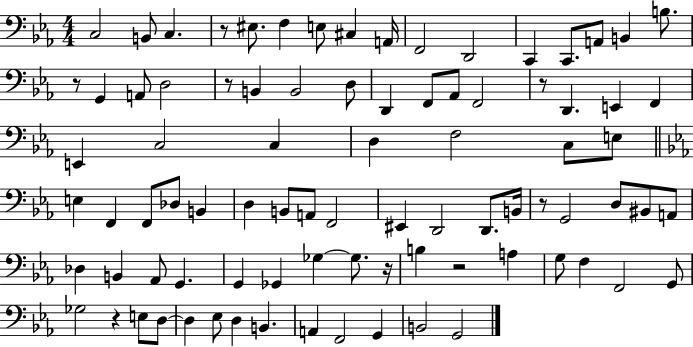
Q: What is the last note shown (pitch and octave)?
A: G2